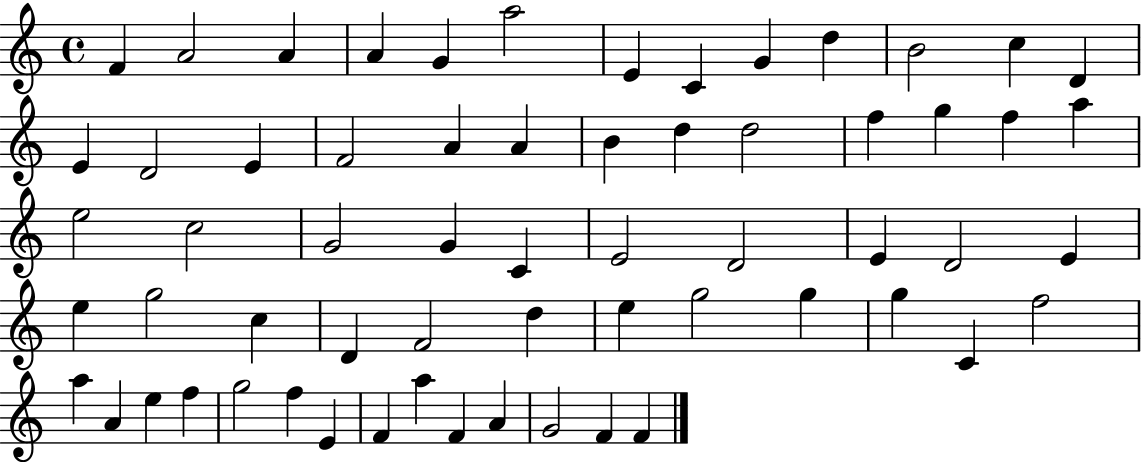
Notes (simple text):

F4/q A4/h A4/q A4/q G4/q A5/h E4/q C4/q G4/q D5/q B4/h C5/q D4/q E4/q D4/h E4/q F4/h A4/q A4/q B4/q D5/q D5/h F5/q G5/q F5/q A5/q E5/h C5/h G4/h G4/q C4/q E4/h D4/h E4/q D4/h E4/q E5/q G5/h C5/q D4/q F4/h D5/q E5/q G5/h G5/q G5/q C4/q F5/h A5/q A4/q E5/q F5/q G5/h F5/q E4/q F4/q A5/q F4/q A4/q G4/h F4/q F4/q